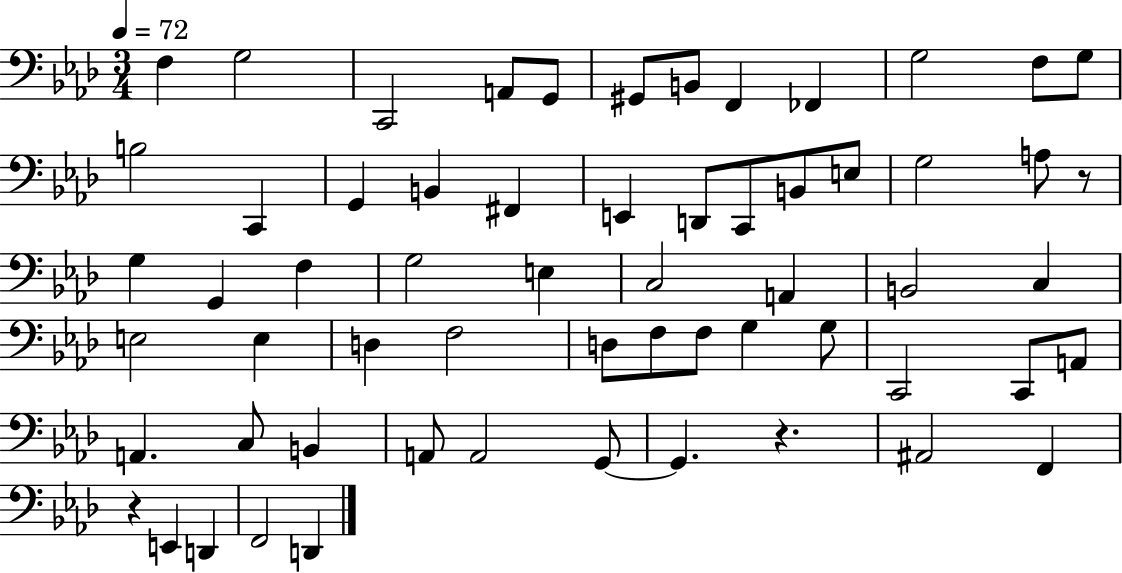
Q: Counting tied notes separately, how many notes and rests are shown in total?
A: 61